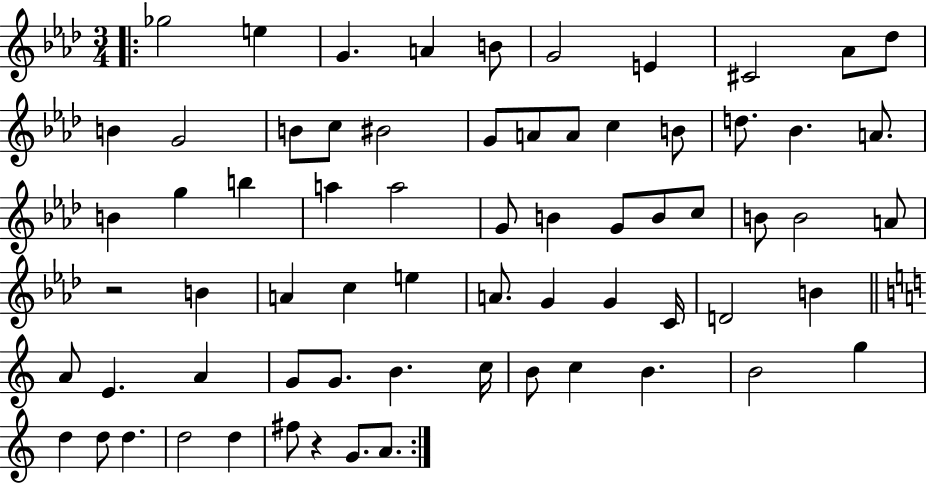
X:1
T:
M:3/4
L:1/8
K:Ab
|: _g4 =e2 | G3 =A2 =B | G4 =E2 | ^C4 A d |
=B2 G4 | =B c ^B4 | G =A =A c2 =B | =d3/2 B3 =A3/2 |
=B2 g2 =b2 | =a2 =a4 | G =B2 G =B c | =B =B4 =A |
z4 =B2 | =A2 c2 =e2 | =A3/2 G2 G2 C/2 | =D4 =B2 ||
K:C
A E3 A2 | G G3/2 B3 c/2 | B c2 B3 | B4 g2 |
d2 d d3 | d4 d2 | ^f z2 G3/2 A3/2 :|